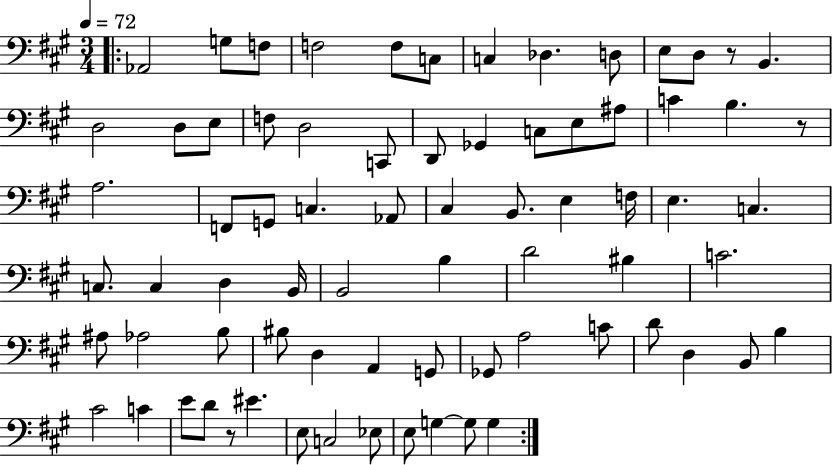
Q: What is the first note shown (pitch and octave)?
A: Ab2